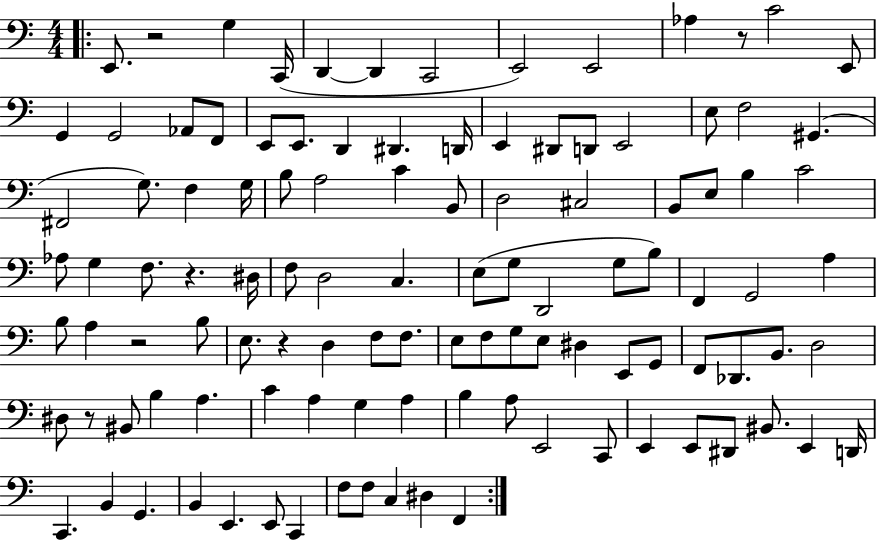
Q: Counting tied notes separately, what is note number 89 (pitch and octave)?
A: D#2